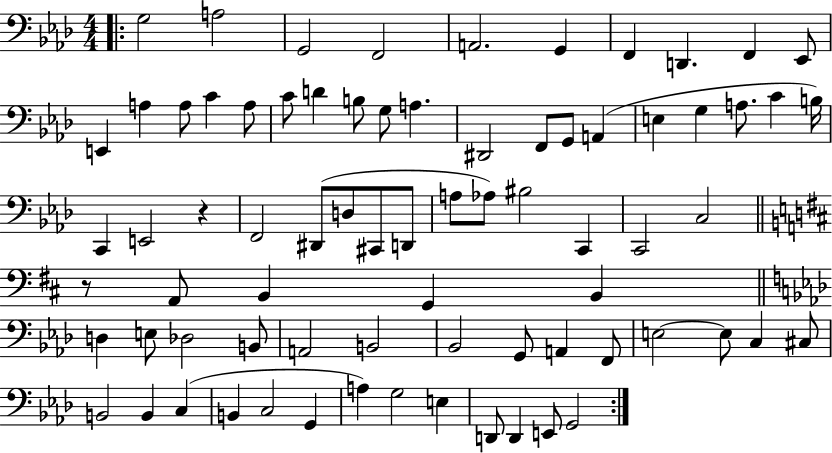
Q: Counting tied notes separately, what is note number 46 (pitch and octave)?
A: B2